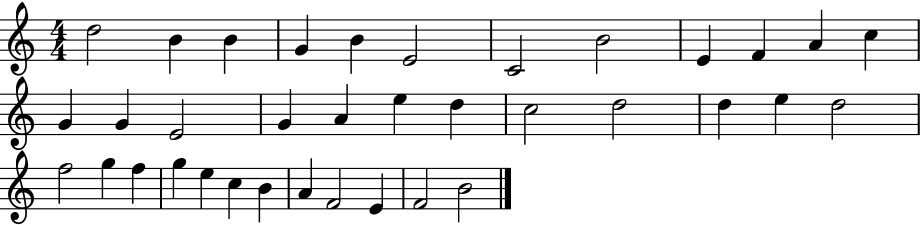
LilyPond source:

{
  \clef treble
  \numericTimeSignature
  \time 4/4
  \key c \major
  d''2 b'4 b'4 | g'4 b'4 e'2 | c'2 b'2 | e'4 f'4 a'4 c''4 | \break g'4 g'4 e'2 | g'4 a'4 e''4 d''4 | c''2 d''2 | d''4 e''4 d''2 | \break f''2 g''4 f''4 | g''4 e''4 c''4 b'4 | a'4 f'2 e'4 | f'2 b'2 | \break \bar "|."
}